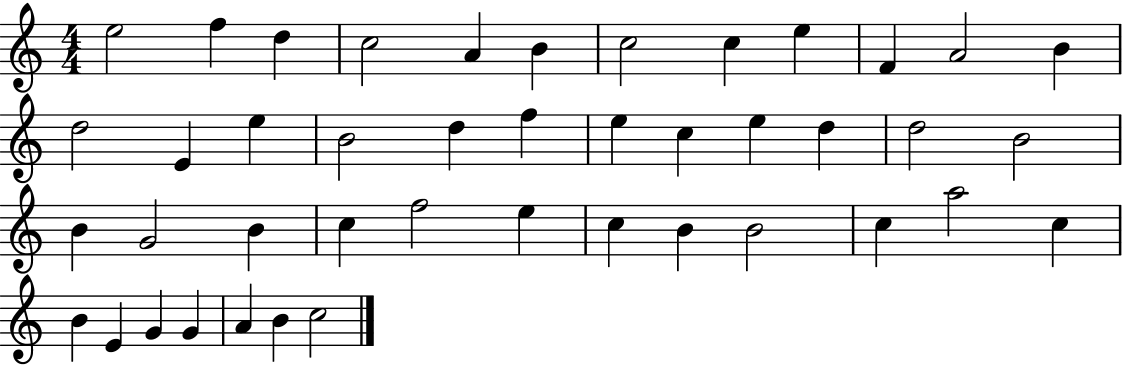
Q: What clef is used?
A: treble